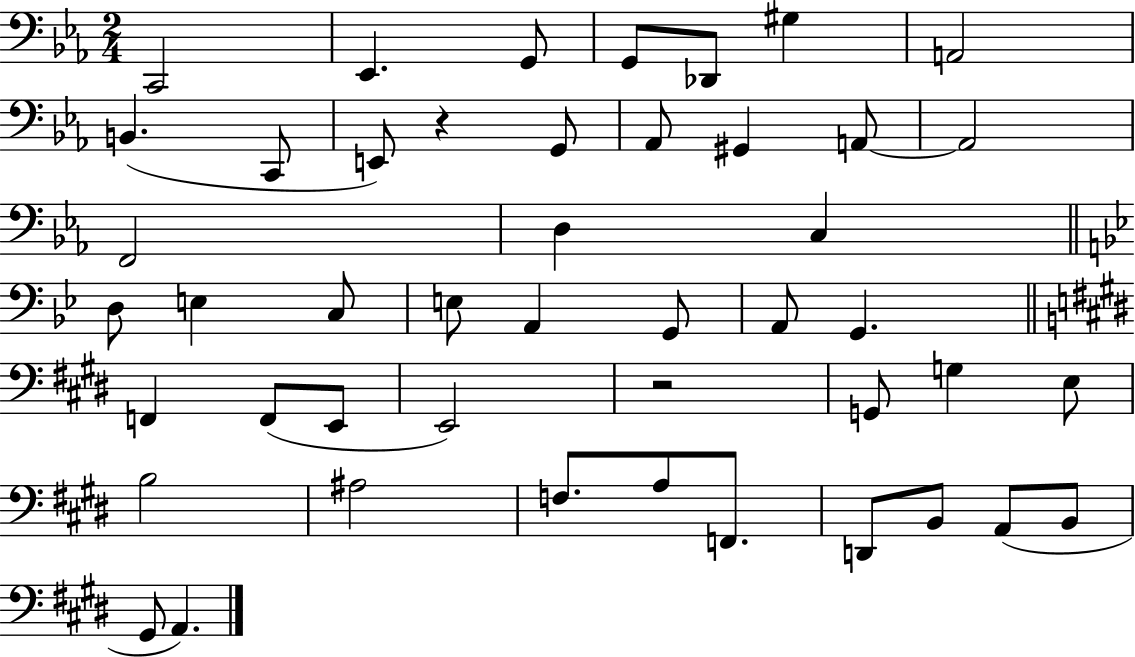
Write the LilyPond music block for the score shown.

{
  \clef bass
  \numericTimeSignature
  \time 2/4
  \key ees \major
  c,2 | ees,4. g,8 | g,8 des,8 gis4 | a,2 | \break b,4.( c,8 | e,8) r4 g,8 | aes,8 gis,4 a,8~ | a,2 | \break f,2 | d4 c4 | \bar "||" \break \key bes \major d8 e4 c8 | e8 a,4 g,8 | a,8 g,4. | \bar "||" \break \key e \major f,4 f,8( e,8 | e,2) | r2 | g,8 g4 e8 | \break b2 | ais2 | f8. a8 f,8. | d,8 b,8 a,8( b,8 | \break gis,8 a,4.) | \bar "|."
}